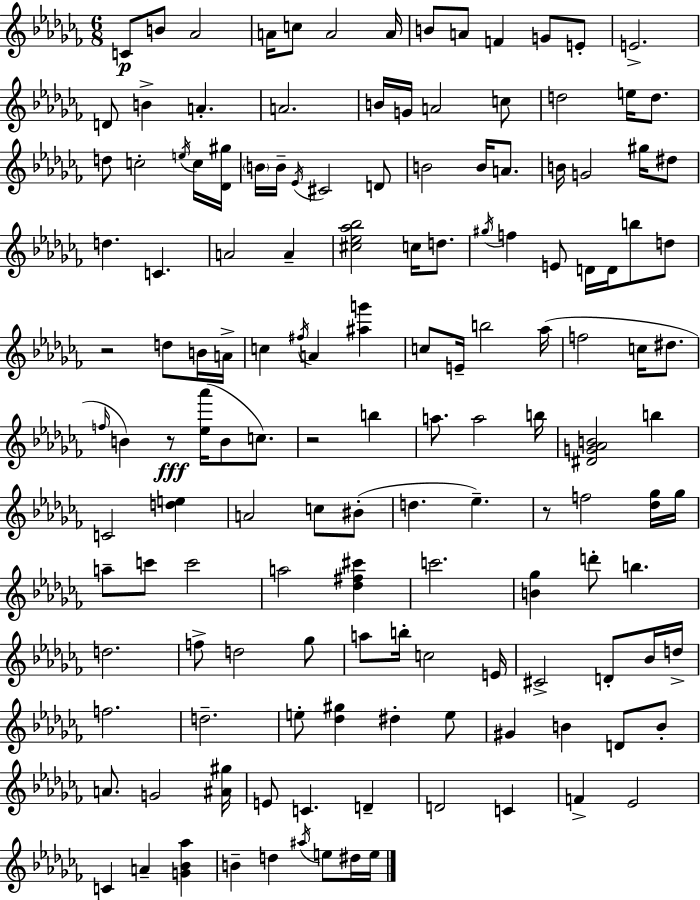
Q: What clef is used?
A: treble